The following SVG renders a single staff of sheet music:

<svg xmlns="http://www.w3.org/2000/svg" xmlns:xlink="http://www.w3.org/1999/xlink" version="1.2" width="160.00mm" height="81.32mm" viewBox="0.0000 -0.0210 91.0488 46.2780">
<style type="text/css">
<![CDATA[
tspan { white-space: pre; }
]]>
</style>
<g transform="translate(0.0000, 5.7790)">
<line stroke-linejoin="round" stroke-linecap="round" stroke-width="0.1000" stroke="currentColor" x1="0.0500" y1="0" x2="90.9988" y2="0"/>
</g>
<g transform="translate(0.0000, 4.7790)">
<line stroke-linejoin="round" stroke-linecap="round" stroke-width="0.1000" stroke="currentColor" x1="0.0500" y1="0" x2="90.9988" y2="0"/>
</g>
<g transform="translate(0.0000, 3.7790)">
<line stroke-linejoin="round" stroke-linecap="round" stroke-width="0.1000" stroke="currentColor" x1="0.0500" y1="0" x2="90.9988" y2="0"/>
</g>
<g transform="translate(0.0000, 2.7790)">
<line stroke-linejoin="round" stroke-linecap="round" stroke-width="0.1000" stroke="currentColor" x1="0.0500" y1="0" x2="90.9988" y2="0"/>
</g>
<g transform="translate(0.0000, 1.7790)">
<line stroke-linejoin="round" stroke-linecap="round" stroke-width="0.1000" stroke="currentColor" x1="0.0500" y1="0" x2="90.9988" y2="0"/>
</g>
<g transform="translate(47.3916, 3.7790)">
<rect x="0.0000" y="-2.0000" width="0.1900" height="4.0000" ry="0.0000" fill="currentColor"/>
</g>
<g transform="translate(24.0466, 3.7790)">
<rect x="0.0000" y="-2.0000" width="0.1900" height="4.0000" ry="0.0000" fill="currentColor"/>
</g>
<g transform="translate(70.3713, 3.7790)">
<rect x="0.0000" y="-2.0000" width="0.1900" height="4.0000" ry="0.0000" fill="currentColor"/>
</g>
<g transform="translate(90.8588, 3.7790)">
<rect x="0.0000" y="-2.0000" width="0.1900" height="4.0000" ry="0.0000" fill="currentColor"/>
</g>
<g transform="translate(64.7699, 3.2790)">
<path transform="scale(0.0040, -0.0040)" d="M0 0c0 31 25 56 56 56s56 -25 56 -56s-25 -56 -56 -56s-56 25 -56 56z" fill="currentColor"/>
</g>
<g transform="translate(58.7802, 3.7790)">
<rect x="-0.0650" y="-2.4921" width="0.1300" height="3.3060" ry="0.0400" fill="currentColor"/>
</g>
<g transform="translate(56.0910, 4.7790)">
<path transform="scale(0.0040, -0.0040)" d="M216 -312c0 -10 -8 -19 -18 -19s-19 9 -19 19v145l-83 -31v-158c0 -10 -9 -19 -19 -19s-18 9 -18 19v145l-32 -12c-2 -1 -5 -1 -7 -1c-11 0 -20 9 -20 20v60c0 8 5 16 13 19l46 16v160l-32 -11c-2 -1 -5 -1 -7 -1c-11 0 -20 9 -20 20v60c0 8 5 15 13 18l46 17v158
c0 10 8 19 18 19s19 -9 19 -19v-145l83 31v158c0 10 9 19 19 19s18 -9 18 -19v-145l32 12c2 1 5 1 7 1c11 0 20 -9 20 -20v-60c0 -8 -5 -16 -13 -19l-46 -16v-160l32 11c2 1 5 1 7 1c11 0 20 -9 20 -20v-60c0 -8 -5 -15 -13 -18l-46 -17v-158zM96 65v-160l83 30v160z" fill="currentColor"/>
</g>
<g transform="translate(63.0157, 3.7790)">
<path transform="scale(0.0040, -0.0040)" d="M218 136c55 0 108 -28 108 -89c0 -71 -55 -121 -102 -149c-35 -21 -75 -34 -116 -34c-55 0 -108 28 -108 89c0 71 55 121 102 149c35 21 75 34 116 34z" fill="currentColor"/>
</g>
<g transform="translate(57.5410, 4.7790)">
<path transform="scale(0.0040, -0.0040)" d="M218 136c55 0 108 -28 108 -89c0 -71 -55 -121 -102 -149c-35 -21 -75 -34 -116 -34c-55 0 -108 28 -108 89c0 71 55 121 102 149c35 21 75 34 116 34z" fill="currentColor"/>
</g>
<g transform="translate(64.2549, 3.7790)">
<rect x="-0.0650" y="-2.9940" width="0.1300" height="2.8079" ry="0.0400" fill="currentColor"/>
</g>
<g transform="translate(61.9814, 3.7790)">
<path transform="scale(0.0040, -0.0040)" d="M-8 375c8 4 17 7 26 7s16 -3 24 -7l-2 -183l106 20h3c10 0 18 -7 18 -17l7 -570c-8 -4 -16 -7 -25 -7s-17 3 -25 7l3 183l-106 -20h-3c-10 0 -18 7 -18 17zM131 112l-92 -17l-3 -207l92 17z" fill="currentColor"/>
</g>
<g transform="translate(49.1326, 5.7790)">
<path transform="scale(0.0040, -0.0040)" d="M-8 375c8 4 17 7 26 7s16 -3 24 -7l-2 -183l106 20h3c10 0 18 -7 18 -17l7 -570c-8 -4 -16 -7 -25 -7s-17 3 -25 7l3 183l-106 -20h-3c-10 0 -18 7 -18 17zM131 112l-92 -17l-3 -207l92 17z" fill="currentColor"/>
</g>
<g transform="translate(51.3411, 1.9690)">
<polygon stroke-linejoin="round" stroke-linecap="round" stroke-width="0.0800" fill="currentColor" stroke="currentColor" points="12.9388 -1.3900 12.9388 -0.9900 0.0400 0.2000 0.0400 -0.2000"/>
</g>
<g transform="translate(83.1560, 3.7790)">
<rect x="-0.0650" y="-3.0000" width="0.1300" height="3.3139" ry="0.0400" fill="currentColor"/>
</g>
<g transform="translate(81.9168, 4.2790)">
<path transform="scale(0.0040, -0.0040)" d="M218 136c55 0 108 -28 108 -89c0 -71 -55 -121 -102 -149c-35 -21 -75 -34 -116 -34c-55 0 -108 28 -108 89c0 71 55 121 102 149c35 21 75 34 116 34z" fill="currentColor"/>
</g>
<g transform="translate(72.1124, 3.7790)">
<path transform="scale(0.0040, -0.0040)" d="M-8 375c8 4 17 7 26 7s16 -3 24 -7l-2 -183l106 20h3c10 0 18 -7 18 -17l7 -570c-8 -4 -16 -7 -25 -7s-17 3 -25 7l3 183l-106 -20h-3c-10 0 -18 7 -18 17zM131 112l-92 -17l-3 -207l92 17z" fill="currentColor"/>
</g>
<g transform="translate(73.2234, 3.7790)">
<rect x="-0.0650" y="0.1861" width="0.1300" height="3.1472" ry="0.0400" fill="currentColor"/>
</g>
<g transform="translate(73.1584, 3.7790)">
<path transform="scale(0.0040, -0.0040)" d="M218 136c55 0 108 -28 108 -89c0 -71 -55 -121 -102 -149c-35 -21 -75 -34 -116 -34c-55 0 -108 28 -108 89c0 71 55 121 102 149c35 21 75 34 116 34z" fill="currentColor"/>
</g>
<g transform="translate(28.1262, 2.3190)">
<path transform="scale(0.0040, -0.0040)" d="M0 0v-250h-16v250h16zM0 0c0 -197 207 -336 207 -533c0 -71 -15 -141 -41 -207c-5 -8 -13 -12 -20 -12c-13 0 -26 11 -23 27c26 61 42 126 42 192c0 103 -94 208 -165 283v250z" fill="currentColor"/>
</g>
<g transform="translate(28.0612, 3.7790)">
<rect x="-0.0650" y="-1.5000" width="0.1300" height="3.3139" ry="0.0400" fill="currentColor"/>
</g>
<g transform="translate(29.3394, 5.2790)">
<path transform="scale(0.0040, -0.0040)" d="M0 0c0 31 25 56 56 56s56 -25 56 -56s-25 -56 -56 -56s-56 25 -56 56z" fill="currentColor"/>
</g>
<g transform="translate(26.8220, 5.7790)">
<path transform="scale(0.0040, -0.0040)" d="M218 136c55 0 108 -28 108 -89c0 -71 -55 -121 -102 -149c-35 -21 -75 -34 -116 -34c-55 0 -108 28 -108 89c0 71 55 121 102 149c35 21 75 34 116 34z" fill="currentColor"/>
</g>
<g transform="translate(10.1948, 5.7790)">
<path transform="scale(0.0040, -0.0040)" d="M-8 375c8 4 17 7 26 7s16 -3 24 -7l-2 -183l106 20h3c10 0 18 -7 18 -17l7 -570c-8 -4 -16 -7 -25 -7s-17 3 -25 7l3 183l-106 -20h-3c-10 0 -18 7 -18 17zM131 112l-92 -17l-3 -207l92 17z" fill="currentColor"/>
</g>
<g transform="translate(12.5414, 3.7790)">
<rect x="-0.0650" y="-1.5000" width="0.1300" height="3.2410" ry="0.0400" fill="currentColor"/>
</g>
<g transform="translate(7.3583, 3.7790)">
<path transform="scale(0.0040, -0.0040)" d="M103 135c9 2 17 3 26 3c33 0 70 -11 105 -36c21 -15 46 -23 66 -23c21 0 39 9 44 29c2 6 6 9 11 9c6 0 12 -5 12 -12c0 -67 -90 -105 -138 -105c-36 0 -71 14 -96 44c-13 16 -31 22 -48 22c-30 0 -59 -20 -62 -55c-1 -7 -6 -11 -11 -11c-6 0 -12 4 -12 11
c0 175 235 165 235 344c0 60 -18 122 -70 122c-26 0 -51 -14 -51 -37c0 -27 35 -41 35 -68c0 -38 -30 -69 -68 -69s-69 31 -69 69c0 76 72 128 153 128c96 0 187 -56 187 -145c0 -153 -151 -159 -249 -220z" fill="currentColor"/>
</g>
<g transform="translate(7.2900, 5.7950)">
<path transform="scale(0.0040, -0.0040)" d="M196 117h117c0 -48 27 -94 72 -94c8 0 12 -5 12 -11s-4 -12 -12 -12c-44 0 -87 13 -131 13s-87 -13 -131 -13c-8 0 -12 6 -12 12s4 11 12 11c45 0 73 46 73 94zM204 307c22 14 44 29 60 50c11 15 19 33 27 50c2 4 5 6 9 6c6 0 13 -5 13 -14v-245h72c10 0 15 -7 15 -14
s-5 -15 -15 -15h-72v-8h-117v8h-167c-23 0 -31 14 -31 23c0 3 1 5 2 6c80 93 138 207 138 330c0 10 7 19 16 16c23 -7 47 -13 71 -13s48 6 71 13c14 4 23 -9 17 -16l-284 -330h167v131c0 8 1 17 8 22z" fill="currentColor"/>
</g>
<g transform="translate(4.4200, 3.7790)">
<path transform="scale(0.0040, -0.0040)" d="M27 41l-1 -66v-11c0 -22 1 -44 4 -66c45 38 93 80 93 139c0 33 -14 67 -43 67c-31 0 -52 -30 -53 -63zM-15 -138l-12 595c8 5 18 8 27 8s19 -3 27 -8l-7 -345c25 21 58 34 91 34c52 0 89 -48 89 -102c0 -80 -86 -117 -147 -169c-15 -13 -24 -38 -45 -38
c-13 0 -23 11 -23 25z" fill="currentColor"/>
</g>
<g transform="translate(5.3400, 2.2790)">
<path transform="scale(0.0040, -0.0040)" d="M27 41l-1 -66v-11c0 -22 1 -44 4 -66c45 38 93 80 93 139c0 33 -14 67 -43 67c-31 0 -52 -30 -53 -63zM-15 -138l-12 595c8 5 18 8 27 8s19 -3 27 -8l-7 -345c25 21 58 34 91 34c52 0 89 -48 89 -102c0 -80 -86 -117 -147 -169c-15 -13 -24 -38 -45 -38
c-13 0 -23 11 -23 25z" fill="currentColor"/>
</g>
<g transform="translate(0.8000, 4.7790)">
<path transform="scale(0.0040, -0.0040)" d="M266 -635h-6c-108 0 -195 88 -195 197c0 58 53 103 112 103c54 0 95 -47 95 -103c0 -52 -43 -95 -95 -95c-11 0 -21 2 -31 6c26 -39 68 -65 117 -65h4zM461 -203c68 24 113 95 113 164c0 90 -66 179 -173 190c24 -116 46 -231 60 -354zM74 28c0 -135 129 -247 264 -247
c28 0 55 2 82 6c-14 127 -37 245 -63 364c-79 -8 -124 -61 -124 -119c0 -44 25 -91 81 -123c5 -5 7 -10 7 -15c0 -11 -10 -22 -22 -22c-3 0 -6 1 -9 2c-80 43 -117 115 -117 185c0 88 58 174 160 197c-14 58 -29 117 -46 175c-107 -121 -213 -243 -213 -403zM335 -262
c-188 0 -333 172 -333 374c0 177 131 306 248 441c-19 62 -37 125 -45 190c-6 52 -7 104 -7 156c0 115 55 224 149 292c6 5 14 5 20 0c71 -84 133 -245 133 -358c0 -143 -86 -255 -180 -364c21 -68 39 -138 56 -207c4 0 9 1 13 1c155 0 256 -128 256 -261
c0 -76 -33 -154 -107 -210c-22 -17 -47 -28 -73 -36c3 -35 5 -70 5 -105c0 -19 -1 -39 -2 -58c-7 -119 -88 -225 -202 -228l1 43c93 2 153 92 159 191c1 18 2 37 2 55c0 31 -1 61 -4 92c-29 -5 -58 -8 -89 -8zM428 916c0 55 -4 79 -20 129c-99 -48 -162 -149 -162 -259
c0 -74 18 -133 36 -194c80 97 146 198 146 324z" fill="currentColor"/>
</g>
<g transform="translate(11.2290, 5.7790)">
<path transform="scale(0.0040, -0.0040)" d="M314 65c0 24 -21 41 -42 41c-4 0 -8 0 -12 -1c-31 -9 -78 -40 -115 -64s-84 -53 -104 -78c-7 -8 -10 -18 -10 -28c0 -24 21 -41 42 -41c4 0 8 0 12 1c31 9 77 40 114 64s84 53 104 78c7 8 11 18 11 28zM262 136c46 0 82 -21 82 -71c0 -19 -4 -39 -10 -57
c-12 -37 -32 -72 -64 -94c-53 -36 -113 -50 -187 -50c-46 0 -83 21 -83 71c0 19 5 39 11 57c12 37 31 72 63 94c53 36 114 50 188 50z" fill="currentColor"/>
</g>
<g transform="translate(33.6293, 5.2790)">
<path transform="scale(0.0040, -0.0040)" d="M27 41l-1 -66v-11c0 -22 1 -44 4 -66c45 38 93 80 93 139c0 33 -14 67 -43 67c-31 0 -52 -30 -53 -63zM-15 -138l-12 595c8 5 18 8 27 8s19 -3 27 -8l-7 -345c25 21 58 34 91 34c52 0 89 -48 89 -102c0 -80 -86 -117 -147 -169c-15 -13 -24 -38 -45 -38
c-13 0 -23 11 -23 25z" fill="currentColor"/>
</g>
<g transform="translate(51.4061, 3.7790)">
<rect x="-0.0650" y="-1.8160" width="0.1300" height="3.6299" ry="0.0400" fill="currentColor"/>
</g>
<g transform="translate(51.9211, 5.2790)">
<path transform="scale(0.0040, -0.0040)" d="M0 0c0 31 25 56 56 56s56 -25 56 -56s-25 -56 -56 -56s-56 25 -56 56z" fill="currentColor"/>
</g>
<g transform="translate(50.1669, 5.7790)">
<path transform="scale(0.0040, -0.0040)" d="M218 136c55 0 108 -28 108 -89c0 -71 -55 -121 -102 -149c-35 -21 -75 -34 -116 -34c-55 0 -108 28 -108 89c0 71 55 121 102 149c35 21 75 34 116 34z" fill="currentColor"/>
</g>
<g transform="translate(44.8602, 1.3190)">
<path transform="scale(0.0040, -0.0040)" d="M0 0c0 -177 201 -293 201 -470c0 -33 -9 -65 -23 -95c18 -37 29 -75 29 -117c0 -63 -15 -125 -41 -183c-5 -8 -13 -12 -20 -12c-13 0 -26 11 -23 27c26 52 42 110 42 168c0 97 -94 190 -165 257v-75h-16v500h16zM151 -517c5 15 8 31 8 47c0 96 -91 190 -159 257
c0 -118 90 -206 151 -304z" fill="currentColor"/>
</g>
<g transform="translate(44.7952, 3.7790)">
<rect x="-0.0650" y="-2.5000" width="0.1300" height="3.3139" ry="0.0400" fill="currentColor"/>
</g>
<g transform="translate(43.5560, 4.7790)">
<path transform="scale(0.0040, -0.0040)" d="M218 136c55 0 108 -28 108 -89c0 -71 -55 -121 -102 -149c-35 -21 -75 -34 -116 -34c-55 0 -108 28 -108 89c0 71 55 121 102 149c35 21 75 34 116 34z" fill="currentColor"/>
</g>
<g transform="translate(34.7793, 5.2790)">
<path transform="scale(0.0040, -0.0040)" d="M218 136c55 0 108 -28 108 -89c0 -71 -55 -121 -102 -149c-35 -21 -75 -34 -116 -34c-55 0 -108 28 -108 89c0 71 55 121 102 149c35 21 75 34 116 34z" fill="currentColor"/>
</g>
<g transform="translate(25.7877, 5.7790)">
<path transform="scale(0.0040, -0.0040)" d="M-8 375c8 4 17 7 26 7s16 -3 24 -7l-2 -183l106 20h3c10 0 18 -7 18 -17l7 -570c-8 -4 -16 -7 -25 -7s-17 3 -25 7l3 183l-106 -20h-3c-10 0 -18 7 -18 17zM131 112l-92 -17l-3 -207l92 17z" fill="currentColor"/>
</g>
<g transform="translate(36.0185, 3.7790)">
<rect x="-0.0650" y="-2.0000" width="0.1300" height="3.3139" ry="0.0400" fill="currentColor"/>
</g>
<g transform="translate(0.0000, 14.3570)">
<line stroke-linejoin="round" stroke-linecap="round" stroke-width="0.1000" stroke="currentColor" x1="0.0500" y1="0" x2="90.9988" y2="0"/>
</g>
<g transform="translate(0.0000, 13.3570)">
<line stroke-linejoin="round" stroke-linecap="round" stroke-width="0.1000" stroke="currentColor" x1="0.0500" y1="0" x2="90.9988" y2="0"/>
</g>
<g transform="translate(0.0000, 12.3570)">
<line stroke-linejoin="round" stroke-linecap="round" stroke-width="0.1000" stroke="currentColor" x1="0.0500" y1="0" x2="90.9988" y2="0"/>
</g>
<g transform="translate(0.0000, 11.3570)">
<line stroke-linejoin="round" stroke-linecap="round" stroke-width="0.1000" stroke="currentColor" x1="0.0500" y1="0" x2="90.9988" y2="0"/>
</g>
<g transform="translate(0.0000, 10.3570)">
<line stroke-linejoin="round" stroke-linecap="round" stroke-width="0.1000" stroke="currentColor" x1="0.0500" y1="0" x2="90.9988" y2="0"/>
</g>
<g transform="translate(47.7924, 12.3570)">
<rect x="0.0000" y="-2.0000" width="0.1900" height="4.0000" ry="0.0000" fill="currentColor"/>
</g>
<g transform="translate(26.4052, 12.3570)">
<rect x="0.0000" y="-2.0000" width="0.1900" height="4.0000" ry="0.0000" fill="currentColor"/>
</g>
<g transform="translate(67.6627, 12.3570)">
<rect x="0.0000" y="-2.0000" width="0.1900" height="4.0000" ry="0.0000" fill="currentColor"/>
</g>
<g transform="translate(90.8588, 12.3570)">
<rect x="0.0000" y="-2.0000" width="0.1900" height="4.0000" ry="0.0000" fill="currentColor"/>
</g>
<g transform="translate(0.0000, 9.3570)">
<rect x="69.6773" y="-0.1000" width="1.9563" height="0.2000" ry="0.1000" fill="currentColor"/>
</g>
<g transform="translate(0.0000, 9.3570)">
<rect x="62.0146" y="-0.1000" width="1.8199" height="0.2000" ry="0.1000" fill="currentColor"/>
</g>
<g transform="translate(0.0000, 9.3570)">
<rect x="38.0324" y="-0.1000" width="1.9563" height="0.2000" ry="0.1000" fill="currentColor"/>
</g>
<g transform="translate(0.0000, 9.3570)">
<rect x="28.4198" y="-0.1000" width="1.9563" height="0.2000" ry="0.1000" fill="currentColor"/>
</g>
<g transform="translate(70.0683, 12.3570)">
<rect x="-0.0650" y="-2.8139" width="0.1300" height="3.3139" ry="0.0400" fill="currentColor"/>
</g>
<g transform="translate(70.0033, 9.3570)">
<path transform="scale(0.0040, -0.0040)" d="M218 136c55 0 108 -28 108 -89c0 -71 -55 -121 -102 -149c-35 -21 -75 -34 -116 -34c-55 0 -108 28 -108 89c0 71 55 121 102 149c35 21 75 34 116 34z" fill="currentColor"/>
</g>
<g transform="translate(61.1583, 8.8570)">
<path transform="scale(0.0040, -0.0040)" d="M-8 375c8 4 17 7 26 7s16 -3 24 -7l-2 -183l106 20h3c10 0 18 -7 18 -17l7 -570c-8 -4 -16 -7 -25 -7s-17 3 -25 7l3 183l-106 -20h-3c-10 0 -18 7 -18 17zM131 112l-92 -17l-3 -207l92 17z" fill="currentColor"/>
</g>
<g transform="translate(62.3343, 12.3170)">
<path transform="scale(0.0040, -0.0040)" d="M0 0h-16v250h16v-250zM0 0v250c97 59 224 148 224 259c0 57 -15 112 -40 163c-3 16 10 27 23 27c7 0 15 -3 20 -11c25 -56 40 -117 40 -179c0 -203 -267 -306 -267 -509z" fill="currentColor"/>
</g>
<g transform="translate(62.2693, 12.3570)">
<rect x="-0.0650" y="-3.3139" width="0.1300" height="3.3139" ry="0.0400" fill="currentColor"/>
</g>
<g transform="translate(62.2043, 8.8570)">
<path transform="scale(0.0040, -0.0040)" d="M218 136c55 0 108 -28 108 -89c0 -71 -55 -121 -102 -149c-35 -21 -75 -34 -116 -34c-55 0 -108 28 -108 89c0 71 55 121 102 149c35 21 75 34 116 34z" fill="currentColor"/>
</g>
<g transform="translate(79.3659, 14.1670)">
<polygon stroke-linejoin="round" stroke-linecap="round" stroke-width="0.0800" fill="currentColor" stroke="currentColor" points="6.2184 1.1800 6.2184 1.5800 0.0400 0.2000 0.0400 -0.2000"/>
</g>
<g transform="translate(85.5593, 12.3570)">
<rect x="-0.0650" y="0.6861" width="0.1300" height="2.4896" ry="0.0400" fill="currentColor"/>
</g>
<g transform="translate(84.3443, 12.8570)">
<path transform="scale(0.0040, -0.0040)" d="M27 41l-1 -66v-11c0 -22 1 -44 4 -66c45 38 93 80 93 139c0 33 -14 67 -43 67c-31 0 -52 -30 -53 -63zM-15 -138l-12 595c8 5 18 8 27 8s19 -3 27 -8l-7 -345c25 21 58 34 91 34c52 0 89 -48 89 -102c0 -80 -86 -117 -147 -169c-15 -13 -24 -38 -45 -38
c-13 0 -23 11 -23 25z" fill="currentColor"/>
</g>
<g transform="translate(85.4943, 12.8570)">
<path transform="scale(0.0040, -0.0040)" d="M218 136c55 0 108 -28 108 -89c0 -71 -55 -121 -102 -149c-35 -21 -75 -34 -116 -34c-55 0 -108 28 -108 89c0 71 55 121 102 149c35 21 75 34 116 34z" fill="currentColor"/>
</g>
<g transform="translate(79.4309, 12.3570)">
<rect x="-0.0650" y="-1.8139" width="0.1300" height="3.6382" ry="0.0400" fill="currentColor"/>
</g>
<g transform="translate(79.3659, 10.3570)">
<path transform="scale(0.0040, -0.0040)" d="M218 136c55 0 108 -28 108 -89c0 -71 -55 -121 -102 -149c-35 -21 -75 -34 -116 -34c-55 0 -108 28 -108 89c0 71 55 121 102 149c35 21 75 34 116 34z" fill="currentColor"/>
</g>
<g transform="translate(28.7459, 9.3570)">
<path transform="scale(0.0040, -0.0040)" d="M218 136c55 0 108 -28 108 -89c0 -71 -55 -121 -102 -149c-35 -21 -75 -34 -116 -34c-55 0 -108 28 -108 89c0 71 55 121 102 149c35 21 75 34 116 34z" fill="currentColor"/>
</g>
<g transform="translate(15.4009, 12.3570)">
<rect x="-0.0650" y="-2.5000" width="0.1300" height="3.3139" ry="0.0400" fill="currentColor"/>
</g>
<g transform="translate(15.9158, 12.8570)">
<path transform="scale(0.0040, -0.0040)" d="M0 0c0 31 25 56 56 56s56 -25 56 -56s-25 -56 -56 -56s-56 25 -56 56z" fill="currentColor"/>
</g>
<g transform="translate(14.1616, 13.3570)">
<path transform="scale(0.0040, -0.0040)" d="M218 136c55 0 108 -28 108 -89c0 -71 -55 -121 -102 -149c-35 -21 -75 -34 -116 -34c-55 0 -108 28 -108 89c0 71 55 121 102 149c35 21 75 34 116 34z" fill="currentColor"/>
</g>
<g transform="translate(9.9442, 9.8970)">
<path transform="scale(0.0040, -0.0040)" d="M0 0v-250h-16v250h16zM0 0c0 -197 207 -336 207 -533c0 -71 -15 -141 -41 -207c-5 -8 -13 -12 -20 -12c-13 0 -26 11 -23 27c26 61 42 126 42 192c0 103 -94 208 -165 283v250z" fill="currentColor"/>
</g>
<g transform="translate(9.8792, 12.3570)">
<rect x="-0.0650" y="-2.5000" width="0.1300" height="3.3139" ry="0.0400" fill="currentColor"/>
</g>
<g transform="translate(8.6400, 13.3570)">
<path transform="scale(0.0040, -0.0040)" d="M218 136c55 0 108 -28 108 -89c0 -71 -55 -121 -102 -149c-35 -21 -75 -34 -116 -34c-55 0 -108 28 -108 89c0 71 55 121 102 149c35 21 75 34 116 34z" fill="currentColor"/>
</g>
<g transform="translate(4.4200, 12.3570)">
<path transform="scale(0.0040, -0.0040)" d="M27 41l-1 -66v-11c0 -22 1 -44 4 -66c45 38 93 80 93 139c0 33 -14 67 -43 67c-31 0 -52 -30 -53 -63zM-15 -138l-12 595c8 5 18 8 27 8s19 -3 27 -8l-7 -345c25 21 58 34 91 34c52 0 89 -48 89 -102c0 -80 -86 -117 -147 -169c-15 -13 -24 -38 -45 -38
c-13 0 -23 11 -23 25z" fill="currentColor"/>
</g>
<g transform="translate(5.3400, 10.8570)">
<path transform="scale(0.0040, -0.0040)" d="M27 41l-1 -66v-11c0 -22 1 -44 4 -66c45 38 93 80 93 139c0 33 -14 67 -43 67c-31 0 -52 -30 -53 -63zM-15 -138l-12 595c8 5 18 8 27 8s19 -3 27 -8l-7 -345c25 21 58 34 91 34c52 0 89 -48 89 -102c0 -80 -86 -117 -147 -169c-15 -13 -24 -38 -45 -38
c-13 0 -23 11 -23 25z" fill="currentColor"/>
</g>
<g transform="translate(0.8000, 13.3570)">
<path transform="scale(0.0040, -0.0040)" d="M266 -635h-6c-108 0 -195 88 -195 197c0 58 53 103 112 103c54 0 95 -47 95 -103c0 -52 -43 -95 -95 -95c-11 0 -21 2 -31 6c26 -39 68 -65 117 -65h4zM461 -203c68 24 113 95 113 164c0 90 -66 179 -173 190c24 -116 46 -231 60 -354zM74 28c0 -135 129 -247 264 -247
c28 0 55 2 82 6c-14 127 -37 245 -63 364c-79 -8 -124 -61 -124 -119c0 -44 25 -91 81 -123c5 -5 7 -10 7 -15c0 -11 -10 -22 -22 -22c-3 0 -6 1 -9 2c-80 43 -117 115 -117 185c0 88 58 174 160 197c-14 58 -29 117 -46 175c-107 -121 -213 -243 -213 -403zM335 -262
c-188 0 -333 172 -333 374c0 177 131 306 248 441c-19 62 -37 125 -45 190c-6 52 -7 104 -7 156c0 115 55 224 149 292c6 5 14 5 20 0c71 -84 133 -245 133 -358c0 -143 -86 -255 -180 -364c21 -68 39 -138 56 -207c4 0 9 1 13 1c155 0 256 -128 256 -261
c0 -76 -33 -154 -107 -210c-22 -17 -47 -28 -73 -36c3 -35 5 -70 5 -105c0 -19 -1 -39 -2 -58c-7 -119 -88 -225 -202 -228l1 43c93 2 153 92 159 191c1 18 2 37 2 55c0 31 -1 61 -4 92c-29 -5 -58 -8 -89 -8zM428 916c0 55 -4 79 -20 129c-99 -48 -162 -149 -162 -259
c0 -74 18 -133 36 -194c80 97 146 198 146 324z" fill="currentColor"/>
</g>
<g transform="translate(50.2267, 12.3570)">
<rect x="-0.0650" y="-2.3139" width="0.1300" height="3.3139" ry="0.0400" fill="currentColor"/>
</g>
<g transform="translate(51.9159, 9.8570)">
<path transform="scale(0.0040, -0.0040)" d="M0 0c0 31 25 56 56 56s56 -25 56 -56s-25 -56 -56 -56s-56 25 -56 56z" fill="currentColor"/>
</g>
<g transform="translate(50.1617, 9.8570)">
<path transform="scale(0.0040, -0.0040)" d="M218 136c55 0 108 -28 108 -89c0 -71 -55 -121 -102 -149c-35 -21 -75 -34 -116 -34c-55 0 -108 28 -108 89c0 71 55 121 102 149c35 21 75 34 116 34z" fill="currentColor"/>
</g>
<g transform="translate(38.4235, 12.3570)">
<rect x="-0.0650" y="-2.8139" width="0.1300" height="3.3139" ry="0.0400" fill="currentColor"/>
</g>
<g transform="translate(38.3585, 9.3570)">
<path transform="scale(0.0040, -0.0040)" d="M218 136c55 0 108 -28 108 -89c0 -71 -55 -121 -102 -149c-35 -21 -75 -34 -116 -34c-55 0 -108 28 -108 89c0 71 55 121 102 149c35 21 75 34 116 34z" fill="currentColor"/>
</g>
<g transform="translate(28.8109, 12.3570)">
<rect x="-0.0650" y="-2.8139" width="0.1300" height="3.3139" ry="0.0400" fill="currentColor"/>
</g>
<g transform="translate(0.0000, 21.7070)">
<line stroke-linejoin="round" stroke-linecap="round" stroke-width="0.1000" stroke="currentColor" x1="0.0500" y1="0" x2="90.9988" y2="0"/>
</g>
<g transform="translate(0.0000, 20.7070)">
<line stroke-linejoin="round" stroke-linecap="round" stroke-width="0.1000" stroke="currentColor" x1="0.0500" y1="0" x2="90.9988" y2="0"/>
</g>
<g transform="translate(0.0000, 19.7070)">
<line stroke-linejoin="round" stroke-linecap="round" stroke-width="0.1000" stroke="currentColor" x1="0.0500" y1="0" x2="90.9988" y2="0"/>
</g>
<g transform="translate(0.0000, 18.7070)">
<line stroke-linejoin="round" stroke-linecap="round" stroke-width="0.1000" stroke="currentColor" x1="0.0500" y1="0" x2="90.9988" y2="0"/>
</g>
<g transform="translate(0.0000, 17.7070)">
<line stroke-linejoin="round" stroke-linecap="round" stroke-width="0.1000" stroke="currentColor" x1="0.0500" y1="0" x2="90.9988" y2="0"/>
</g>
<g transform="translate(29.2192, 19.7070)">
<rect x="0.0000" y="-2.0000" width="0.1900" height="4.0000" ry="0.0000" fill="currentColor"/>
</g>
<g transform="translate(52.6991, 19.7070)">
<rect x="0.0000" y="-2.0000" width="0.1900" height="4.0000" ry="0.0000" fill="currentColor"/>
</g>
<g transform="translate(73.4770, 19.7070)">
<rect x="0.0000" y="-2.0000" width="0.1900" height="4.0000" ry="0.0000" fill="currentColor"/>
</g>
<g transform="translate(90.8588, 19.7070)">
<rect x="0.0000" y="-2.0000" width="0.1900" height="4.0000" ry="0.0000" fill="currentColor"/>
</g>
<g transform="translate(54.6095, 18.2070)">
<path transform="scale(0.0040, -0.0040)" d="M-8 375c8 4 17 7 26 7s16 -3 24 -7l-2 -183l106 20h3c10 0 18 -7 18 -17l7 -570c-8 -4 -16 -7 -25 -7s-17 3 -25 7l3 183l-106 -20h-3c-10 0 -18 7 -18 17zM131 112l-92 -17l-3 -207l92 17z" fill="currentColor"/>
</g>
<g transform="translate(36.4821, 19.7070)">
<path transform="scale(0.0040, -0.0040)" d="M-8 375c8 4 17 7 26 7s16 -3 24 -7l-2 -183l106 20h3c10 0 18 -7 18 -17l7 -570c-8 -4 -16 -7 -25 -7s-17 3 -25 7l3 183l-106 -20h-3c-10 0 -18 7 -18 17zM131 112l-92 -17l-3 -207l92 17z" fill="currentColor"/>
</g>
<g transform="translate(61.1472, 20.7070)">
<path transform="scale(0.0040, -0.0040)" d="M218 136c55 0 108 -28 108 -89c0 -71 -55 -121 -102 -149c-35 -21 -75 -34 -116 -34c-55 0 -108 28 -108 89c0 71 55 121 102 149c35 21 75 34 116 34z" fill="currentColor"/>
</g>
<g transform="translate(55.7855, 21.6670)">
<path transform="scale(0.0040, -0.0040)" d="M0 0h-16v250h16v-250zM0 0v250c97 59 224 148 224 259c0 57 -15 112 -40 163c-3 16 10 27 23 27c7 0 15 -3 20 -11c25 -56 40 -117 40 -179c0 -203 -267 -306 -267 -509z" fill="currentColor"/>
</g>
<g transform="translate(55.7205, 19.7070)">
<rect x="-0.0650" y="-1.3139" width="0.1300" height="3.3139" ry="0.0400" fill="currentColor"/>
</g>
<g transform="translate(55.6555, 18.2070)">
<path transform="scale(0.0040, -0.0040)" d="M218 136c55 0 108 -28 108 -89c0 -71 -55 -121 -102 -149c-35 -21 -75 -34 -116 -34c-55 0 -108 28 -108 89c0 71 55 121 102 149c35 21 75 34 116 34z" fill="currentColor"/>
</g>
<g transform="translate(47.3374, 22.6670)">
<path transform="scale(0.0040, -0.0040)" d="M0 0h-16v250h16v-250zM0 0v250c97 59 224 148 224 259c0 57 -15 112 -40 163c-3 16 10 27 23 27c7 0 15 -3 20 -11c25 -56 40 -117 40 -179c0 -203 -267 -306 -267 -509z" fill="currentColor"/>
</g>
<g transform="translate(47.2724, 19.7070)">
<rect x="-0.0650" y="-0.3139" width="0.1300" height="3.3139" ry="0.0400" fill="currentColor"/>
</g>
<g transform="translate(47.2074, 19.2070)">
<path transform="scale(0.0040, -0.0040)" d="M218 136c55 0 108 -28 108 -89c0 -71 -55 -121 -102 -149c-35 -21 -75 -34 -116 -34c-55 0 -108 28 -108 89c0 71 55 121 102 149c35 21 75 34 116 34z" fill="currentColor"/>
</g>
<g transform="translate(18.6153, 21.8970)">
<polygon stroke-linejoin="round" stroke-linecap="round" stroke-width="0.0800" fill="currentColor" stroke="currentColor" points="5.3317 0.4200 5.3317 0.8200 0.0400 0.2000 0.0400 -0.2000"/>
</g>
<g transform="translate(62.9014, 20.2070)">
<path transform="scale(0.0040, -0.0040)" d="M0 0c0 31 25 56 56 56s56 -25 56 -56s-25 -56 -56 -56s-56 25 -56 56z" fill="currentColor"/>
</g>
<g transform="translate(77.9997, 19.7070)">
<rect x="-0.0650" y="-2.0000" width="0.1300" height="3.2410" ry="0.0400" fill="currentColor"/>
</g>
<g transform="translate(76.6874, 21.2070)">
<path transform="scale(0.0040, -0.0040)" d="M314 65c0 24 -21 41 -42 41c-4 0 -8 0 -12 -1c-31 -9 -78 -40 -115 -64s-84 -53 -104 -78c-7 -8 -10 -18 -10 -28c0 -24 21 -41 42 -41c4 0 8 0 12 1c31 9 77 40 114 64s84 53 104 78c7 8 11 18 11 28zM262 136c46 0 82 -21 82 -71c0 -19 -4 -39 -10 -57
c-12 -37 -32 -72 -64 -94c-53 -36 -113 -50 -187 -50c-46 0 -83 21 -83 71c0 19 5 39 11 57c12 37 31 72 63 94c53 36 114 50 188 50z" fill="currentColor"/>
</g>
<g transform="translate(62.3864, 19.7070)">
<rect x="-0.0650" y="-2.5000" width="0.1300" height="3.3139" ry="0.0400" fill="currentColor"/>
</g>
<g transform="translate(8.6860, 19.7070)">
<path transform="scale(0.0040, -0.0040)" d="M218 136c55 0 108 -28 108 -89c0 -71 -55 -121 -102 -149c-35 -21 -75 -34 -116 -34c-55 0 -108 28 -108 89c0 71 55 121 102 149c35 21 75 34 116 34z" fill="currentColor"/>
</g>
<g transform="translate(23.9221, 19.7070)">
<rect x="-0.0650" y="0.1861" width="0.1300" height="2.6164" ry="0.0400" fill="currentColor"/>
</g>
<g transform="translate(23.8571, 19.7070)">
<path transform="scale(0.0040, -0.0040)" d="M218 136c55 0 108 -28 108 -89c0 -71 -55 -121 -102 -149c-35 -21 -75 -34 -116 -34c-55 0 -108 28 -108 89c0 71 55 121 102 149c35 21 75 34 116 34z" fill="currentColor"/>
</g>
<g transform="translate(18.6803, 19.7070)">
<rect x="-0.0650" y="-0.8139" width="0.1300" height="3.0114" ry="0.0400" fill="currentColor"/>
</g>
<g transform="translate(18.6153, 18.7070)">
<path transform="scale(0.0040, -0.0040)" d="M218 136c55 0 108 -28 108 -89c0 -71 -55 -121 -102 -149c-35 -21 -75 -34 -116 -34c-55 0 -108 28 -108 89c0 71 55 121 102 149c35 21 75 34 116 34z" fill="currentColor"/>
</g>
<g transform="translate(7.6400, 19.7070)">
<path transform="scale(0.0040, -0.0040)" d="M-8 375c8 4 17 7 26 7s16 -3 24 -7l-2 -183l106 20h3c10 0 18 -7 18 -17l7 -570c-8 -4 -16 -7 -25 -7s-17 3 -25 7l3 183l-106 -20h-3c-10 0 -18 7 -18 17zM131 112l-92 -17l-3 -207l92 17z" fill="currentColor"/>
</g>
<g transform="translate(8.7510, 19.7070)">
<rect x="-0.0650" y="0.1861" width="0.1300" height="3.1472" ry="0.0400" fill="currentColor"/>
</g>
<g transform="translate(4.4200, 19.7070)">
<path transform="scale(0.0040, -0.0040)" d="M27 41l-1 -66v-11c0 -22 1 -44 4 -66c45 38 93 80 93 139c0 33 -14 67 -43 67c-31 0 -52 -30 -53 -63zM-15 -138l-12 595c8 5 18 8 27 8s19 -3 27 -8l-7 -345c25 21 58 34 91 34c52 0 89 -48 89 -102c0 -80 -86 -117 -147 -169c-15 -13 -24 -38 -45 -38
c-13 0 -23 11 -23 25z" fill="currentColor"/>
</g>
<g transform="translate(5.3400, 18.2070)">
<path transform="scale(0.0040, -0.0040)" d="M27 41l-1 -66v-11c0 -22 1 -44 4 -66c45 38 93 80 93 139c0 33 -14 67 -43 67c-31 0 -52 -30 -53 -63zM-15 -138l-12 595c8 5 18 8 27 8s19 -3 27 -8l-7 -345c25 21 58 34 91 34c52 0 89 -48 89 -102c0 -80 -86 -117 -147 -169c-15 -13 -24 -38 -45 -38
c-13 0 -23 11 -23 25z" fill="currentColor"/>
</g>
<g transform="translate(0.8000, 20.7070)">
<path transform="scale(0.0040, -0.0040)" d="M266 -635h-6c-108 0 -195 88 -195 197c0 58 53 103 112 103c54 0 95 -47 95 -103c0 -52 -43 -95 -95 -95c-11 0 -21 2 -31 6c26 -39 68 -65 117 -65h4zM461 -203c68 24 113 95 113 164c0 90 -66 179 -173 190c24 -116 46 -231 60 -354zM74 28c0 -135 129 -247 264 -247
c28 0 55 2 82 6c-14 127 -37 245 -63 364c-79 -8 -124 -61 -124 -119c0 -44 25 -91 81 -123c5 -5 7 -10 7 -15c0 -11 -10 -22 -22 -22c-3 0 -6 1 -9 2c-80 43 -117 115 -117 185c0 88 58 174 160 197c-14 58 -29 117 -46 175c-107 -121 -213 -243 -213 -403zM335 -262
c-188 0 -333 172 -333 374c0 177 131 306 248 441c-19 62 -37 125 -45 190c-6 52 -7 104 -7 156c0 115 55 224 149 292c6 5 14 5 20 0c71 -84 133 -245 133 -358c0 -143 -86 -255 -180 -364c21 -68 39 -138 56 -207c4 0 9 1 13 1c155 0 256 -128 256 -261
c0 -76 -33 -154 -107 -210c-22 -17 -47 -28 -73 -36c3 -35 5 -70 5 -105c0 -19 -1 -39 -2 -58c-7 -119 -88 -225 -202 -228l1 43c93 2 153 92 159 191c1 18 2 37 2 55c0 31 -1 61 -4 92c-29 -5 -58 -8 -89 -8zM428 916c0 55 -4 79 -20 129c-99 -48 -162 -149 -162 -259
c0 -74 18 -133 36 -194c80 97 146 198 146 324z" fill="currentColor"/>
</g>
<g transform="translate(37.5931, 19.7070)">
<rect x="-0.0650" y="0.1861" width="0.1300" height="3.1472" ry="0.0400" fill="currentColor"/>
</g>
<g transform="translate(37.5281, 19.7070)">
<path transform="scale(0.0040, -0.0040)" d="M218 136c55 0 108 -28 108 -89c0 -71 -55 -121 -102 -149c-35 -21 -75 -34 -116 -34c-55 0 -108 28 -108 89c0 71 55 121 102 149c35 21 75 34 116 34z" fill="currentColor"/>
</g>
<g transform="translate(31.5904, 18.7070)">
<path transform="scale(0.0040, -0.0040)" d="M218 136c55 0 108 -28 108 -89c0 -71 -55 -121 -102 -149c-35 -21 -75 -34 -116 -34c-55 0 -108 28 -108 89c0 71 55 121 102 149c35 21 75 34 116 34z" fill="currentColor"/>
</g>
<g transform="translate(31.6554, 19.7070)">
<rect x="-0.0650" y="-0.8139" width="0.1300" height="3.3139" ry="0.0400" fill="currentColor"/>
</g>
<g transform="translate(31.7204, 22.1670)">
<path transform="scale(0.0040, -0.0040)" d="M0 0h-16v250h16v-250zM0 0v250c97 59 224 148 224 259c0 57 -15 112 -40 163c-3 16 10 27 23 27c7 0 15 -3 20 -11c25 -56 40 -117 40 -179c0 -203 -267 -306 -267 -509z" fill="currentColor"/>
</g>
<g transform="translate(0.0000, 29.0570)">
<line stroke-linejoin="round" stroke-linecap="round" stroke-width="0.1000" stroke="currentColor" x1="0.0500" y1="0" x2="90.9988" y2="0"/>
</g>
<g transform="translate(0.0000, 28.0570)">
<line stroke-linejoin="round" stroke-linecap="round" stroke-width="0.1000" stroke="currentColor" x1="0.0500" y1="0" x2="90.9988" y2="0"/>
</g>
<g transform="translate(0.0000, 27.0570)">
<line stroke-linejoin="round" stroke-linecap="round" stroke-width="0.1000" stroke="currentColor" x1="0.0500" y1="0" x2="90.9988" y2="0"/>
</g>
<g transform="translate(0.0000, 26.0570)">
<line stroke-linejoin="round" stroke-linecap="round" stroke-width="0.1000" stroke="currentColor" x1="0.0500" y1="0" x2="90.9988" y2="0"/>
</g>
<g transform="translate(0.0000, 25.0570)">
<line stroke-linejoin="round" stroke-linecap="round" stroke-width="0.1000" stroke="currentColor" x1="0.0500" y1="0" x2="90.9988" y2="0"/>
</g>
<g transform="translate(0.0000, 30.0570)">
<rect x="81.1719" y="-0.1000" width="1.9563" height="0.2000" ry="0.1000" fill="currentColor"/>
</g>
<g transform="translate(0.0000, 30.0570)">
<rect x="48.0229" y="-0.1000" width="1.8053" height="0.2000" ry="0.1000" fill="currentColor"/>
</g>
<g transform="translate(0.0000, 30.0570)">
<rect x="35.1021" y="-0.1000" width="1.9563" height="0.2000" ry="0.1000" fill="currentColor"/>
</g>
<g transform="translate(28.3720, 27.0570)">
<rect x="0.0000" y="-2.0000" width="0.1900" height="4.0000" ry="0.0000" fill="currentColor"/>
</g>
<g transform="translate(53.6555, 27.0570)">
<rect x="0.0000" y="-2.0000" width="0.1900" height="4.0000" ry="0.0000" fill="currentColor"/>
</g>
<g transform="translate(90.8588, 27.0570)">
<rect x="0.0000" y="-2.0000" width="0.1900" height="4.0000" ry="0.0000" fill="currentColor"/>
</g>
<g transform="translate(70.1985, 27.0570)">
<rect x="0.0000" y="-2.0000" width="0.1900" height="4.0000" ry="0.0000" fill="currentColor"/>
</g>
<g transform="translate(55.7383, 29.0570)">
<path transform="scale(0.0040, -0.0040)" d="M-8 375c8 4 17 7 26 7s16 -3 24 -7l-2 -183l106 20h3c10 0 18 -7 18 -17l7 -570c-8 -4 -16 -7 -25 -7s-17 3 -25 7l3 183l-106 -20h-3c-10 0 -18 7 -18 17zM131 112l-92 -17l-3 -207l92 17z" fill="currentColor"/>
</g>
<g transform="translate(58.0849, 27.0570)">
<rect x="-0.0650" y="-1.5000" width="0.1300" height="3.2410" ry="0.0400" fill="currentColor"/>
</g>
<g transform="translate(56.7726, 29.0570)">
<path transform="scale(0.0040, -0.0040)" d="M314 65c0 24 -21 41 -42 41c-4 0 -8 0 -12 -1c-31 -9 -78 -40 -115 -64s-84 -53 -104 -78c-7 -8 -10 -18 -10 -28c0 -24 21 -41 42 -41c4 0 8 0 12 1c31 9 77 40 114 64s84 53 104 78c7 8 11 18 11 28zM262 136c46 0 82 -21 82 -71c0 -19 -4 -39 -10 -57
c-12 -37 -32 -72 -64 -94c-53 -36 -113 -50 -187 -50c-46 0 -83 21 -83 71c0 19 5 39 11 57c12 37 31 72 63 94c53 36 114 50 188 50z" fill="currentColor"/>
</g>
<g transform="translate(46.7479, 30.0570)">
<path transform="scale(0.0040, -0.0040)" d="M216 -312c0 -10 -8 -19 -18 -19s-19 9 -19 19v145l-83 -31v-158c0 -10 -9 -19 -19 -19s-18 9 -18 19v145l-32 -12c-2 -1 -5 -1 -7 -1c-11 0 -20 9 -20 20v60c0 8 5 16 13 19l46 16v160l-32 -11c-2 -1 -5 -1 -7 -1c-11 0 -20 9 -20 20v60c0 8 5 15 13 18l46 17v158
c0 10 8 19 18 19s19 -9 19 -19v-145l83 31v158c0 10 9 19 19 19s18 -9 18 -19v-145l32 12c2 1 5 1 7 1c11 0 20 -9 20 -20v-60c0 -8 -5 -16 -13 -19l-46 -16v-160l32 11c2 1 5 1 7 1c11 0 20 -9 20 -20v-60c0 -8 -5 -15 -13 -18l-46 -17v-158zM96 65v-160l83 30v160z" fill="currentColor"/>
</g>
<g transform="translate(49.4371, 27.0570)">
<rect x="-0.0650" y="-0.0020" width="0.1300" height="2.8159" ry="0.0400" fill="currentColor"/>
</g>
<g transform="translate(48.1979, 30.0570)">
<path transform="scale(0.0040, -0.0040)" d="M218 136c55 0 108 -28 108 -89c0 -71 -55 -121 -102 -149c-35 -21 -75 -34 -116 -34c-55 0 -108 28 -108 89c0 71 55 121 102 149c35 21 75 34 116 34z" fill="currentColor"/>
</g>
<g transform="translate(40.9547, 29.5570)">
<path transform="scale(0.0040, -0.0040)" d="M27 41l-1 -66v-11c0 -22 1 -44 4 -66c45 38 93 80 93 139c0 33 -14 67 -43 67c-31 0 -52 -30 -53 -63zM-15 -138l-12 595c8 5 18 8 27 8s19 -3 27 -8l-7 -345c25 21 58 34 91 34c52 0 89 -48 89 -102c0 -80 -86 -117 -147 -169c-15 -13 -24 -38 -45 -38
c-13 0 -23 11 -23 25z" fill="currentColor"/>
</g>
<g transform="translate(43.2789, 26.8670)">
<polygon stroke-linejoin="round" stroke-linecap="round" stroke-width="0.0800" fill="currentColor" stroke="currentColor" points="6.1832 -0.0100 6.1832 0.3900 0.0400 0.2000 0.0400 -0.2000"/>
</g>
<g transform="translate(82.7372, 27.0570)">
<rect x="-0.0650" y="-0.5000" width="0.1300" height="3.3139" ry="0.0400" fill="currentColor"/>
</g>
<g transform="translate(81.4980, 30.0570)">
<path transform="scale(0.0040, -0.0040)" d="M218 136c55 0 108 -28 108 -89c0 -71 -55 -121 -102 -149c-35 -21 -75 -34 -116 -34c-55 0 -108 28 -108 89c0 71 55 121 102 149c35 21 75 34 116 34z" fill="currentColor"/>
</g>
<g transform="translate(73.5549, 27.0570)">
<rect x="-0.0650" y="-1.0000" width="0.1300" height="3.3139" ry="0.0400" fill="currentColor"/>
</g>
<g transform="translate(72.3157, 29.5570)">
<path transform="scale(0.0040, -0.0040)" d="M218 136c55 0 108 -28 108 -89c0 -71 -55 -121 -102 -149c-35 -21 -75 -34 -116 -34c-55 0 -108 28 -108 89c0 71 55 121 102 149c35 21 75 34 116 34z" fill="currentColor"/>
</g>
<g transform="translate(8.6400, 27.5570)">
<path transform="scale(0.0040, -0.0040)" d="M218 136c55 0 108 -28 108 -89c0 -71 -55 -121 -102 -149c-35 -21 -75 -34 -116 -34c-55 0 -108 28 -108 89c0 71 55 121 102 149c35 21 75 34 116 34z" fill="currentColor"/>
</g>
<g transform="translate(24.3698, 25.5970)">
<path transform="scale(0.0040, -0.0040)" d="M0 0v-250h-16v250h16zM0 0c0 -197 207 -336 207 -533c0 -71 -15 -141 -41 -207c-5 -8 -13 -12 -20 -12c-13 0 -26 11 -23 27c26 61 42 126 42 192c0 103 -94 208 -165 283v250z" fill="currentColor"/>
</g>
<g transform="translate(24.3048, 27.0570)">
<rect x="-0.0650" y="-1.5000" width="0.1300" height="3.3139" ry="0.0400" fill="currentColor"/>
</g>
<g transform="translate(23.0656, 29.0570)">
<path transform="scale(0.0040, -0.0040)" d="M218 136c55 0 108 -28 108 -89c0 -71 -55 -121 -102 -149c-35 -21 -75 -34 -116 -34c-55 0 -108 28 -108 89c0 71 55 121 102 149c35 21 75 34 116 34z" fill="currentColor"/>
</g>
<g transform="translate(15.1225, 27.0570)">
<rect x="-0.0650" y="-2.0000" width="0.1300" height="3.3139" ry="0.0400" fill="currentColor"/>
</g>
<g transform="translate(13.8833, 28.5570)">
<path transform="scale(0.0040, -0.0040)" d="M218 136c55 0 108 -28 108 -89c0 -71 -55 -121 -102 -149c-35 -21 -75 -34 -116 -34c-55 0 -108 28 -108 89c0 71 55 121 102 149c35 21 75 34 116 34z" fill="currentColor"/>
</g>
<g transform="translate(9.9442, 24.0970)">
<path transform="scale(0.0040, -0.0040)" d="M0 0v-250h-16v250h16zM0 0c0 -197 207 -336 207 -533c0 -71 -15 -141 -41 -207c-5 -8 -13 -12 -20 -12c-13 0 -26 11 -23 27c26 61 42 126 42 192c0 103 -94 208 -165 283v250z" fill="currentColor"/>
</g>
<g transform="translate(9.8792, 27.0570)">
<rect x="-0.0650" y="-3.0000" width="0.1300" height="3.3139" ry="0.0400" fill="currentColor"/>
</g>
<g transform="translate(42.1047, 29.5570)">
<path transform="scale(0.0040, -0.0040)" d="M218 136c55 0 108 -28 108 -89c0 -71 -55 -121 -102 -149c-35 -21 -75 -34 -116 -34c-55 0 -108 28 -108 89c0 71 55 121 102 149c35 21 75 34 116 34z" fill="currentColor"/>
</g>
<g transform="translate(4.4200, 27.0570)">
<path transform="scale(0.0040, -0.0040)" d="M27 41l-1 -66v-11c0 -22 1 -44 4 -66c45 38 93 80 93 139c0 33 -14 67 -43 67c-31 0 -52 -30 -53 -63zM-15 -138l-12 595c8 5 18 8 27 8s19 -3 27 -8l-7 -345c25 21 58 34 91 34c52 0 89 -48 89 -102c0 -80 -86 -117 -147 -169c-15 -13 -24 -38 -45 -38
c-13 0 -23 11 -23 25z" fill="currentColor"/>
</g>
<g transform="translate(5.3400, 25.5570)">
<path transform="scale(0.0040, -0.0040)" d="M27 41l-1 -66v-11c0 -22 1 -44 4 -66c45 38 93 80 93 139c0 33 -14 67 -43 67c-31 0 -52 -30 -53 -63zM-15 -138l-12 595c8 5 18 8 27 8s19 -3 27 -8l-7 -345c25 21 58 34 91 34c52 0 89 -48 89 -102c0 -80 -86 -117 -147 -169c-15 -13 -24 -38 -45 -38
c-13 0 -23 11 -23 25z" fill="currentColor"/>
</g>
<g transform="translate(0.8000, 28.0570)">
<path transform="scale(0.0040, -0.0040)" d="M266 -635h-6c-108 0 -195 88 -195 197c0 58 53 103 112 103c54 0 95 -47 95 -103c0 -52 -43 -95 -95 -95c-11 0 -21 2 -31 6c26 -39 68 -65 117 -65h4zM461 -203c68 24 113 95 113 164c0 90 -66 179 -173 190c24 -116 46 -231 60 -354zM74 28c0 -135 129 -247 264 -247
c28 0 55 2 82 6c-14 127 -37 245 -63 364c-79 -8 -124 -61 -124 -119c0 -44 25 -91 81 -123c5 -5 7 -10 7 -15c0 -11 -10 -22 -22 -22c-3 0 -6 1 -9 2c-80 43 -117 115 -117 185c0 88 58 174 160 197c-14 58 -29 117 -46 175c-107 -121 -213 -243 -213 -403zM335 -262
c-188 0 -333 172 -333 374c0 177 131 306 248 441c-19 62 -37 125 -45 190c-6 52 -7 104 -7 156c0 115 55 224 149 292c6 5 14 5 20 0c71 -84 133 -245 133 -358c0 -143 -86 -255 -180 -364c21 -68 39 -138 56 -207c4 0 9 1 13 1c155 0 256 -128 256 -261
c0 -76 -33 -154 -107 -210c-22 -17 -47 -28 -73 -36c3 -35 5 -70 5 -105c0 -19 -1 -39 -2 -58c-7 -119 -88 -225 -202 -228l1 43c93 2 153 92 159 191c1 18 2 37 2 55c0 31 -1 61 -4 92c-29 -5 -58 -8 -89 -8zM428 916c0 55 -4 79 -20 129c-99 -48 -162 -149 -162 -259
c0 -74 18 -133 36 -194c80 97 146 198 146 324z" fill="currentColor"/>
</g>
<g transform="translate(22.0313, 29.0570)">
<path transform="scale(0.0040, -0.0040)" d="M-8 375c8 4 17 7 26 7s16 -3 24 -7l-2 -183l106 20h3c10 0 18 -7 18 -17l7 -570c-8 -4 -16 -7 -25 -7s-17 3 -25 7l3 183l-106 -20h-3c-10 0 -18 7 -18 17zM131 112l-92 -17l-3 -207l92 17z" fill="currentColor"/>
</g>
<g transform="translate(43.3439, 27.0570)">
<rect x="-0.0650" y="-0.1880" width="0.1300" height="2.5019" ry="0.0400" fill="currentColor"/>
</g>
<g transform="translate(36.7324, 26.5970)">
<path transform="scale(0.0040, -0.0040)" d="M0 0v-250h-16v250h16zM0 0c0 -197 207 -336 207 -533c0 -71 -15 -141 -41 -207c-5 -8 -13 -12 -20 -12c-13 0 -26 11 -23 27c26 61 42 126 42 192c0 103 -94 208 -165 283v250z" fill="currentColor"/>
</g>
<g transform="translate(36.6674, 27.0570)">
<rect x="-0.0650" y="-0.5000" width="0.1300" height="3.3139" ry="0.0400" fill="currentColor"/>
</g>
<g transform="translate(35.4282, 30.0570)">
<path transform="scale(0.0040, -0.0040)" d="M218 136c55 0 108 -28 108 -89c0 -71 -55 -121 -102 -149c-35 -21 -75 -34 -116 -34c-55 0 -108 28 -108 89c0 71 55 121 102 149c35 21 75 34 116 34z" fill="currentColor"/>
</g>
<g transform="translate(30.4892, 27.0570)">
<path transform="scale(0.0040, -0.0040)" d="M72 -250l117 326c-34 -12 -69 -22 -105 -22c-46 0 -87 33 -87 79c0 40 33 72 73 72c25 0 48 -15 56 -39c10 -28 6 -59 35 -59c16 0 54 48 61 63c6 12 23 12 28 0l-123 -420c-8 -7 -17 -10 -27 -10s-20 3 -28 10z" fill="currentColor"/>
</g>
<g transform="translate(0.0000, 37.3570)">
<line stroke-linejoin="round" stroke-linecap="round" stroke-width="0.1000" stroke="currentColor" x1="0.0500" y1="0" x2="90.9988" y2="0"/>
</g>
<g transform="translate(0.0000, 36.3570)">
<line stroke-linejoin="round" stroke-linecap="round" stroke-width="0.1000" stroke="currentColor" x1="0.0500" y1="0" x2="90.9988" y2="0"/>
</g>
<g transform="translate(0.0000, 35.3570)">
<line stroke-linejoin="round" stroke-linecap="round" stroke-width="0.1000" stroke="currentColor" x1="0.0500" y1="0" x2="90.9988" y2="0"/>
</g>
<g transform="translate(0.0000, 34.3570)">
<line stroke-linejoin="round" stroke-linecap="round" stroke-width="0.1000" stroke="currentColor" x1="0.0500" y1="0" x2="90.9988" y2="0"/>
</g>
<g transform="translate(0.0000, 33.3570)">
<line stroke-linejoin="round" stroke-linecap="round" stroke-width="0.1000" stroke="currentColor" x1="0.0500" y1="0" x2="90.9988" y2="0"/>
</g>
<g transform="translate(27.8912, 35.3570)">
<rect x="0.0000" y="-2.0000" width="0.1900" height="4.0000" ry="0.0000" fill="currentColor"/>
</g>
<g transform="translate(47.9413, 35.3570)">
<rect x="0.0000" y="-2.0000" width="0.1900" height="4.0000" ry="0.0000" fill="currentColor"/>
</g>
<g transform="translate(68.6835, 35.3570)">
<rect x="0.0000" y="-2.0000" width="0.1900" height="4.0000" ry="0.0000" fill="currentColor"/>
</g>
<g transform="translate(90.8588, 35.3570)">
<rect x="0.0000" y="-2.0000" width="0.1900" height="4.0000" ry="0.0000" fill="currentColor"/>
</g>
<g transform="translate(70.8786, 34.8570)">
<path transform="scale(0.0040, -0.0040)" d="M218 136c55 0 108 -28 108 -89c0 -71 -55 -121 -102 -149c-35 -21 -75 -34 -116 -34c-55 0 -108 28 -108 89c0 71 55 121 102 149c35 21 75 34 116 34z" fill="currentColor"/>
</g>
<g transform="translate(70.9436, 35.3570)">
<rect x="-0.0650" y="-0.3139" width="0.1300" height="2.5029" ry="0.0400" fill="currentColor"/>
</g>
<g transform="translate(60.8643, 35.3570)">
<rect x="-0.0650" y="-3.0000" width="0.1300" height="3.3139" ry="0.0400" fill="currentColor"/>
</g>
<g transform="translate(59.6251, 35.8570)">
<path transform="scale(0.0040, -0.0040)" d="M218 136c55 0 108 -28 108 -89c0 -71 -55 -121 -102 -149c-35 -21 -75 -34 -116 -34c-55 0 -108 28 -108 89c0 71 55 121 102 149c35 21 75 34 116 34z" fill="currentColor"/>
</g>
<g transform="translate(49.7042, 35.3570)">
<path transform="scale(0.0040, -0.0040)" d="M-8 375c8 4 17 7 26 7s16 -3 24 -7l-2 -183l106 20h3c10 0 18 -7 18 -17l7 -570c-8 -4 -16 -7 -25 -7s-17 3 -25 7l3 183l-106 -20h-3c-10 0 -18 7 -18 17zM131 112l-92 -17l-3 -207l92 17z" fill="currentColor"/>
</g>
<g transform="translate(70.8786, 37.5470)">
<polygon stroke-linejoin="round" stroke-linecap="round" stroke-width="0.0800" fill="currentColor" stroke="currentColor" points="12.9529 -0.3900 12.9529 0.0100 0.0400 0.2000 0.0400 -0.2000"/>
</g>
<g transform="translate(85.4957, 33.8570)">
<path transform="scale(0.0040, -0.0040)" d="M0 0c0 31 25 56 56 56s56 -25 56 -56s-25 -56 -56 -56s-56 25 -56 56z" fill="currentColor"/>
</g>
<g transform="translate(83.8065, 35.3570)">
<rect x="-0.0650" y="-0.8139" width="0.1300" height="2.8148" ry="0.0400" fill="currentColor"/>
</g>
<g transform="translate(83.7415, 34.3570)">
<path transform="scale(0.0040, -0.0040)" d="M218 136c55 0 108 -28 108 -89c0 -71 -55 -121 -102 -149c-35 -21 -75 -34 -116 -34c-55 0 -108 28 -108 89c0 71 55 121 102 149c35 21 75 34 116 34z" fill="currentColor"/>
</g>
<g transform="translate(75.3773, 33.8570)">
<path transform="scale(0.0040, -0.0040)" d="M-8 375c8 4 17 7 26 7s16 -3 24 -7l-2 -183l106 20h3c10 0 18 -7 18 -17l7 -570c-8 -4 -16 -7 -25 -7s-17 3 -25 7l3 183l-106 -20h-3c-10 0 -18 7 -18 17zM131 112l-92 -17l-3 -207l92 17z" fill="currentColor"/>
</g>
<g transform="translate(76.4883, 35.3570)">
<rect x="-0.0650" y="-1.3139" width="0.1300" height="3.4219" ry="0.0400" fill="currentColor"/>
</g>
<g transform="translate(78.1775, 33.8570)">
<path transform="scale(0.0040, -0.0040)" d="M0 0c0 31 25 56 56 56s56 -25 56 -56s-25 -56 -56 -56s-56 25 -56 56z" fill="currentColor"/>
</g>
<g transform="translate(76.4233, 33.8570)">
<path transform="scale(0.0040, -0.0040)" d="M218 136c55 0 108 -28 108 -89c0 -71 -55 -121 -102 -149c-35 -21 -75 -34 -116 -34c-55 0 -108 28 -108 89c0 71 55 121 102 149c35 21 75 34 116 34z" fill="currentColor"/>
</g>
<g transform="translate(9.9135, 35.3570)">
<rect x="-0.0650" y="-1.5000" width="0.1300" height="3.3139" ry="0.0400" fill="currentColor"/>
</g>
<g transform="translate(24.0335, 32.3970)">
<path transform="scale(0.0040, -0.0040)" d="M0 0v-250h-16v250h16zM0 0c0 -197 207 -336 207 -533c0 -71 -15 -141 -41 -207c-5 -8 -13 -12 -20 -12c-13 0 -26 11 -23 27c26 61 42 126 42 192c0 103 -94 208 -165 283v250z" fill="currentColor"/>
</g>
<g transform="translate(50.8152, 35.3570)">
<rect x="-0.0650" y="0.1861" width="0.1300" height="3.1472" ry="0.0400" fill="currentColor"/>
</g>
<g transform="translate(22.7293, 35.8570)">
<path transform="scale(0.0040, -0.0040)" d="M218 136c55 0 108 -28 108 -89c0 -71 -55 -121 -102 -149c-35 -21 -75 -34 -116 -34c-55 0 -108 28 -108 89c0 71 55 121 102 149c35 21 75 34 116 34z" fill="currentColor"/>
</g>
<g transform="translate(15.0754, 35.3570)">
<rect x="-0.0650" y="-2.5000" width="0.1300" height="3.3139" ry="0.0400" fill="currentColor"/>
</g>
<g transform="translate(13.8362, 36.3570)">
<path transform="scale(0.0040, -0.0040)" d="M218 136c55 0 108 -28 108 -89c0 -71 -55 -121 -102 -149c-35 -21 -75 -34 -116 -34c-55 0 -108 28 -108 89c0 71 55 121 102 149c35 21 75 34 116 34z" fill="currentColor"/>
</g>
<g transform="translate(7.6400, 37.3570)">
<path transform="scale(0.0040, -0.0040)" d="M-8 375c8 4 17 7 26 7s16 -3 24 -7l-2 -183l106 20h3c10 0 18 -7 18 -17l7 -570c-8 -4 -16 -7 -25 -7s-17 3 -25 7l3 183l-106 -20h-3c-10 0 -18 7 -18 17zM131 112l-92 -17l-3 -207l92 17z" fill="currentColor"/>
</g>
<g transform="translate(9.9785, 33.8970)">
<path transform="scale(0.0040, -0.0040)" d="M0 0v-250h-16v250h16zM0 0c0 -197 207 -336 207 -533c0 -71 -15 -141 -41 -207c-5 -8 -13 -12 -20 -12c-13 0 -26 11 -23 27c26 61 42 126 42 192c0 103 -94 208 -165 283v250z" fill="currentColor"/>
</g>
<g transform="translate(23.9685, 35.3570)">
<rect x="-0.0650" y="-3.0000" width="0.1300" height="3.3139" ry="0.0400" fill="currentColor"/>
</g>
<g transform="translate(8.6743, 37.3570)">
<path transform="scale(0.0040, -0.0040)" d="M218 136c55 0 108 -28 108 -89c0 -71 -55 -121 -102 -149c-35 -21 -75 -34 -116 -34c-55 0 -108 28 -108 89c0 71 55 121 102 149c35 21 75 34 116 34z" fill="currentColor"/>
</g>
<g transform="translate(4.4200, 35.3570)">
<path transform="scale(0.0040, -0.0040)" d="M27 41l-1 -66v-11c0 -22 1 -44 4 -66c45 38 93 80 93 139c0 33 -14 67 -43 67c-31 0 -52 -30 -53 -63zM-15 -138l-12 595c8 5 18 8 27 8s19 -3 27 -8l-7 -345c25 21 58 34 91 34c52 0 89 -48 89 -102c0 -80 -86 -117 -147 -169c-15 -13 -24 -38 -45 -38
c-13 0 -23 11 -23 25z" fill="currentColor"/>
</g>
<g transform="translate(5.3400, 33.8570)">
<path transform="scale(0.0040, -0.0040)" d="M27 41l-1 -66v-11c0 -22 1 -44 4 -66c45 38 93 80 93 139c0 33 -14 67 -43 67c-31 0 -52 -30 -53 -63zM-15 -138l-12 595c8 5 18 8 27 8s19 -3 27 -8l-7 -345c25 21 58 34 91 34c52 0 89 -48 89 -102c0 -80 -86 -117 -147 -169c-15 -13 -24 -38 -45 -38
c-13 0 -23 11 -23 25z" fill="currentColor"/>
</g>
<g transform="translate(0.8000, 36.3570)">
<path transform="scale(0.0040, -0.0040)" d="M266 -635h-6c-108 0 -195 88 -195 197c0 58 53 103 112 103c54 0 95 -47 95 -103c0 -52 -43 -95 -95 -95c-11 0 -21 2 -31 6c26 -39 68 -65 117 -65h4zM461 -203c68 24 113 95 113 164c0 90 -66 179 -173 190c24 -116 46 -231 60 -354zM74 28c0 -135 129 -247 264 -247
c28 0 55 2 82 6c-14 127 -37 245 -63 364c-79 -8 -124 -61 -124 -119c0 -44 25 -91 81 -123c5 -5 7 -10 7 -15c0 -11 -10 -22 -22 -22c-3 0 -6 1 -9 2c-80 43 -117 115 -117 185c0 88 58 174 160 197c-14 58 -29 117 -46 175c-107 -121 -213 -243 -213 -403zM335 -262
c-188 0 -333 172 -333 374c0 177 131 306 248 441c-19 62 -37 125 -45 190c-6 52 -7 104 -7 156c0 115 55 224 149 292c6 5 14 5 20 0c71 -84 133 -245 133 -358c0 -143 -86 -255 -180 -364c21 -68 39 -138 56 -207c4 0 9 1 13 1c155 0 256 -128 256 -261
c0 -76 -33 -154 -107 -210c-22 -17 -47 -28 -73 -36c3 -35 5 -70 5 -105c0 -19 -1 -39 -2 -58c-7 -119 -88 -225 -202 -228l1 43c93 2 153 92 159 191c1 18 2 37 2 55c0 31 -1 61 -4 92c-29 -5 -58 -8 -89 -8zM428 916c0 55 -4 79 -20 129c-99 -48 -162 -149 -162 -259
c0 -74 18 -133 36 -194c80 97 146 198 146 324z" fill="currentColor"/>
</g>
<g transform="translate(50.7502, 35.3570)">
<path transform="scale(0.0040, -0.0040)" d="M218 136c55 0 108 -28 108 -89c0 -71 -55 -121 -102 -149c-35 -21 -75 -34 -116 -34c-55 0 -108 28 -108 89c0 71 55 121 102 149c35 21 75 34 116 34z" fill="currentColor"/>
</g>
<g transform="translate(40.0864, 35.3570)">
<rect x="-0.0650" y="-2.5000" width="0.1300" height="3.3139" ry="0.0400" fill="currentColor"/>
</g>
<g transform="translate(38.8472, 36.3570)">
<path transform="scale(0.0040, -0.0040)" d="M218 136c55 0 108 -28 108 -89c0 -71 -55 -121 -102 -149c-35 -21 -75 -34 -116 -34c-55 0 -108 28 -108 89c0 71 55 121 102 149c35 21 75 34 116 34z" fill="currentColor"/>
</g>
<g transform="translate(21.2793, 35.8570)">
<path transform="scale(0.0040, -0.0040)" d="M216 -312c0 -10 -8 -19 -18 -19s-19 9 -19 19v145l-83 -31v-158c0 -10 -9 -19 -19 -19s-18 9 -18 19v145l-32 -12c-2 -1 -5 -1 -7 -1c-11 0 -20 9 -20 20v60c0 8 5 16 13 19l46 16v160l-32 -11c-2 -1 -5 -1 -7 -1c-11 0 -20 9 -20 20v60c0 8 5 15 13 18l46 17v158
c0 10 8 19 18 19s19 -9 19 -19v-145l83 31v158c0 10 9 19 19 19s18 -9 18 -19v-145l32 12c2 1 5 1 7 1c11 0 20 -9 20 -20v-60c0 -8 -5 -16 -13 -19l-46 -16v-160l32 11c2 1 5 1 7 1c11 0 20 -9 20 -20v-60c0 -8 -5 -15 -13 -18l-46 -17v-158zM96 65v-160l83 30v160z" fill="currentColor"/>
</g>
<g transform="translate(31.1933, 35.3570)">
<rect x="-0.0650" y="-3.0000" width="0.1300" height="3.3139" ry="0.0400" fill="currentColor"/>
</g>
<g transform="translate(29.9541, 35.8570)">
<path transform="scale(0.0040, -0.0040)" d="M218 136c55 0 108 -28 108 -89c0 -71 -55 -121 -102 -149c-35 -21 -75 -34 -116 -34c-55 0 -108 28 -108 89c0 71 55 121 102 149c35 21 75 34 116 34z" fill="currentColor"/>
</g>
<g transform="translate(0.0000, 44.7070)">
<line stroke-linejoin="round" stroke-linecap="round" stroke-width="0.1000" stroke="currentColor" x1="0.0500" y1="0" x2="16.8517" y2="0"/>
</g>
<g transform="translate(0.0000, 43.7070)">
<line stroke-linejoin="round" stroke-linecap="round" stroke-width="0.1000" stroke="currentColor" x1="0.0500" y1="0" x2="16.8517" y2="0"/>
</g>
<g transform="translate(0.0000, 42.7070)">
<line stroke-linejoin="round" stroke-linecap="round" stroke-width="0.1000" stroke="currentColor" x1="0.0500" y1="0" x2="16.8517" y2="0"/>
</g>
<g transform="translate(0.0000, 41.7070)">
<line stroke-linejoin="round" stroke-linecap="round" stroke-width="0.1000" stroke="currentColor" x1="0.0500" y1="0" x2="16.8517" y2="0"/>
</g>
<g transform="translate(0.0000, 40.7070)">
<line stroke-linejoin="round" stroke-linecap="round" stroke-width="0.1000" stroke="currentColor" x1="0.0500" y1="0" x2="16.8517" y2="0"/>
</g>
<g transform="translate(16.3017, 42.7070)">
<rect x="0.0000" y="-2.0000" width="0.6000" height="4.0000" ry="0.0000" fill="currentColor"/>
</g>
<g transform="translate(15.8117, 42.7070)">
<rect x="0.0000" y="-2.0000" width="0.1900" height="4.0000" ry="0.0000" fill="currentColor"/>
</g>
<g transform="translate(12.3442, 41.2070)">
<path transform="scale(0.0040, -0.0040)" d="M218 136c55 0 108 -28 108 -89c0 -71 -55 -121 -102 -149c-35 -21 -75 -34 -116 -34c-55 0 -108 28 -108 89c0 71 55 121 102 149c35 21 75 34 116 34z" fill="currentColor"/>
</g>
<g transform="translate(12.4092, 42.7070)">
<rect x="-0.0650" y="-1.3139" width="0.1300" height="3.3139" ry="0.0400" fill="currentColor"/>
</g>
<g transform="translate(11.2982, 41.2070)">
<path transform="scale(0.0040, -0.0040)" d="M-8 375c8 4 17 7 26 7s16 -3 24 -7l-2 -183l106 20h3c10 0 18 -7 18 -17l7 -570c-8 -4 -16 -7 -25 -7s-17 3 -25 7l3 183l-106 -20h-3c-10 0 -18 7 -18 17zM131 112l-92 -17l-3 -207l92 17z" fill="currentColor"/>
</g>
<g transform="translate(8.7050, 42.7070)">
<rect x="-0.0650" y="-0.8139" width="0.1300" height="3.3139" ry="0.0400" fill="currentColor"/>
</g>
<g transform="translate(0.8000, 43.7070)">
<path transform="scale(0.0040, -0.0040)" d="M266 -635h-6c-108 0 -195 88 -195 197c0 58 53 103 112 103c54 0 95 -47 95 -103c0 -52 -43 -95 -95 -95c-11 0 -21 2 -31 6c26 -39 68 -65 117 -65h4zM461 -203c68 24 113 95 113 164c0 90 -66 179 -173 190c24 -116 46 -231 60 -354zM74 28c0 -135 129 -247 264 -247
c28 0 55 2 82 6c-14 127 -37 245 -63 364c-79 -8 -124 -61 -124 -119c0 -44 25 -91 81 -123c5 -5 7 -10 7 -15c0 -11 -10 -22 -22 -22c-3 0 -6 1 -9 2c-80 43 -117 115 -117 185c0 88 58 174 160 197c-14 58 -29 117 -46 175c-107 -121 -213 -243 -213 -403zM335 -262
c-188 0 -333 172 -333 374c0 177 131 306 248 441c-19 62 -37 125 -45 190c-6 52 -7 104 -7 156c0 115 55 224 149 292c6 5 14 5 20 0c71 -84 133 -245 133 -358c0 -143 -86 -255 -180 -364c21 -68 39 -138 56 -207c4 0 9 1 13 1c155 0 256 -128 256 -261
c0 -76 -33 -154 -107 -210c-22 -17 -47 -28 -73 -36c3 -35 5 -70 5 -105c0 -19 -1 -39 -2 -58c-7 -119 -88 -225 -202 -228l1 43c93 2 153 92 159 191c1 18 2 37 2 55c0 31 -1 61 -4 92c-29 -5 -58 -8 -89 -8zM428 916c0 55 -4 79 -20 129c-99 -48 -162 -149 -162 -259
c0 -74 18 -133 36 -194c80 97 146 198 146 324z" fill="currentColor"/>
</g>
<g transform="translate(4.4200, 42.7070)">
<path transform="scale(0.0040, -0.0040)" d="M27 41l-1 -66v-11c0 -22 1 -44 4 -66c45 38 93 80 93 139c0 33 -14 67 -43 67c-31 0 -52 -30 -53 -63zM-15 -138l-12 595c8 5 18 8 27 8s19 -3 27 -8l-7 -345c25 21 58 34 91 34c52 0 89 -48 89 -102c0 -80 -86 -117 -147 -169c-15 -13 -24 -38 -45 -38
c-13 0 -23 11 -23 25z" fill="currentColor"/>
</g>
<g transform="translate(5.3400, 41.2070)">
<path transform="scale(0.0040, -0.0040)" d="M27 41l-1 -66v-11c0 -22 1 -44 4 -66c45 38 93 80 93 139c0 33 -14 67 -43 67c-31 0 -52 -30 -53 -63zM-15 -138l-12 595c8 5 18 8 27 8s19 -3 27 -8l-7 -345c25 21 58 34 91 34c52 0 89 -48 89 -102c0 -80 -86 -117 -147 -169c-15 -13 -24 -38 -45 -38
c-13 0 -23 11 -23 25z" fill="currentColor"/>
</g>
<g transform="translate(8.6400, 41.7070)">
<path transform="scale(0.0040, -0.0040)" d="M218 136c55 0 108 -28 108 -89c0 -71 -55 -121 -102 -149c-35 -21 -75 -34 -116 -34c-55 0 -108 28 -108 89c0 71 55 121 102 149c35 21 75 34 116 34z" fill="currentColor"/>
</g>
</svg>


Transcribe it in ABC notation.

X:1
T:
M:2/4
L:1/8
K:Bb
=E4 | =E3/2 _F2 G/2 | =E3/2 ^G =B3/2 | =B2 A2 |
G G3 | a2 a2 | g3 =b | a2 f _A |
=B2 d =B | d =B2 c | =e G3 | F4 |
A F2 =E | z C _D ^C | =E4 | D2 C2 |
=E G2 ^A | A2 G2 | =B2 A2 | c =e3/2 d3/2 |
d2 =e2 |]